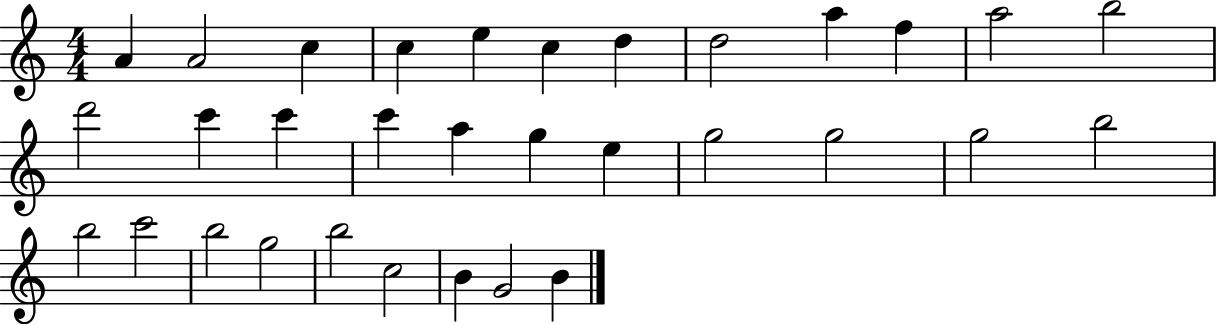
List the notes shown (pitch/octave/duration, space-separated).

A4/q A4/h C5/q C5/q E5/q C5/q D5/q D5/h A5/q F5/q A5/h B5/h D6/h C6/q C6/q C6/q A5/q G5/q E5/q G5/h G5/h G5/h B5/h B5/h C6/h B5/h G5/h B5/h C5/h B4/q G4/h B4/q